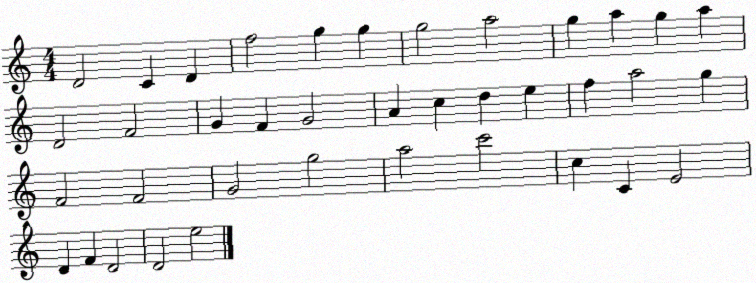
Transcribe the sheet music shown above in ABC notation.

X:1
T:
M:4/4
L:1/8
K:C
D4 C2 D2 | f4 g2 g2 | g4 a4 | g2 a2 g2 a2 |
D4 F4 | G2 F2 G4 | A2 c2 d2 e2 | f2 a4 g2 |
F4 F4 | G4 g4 | a4 c'4 | c2 C2 E4 |
D2 F2 D4 | D4 e4 |]